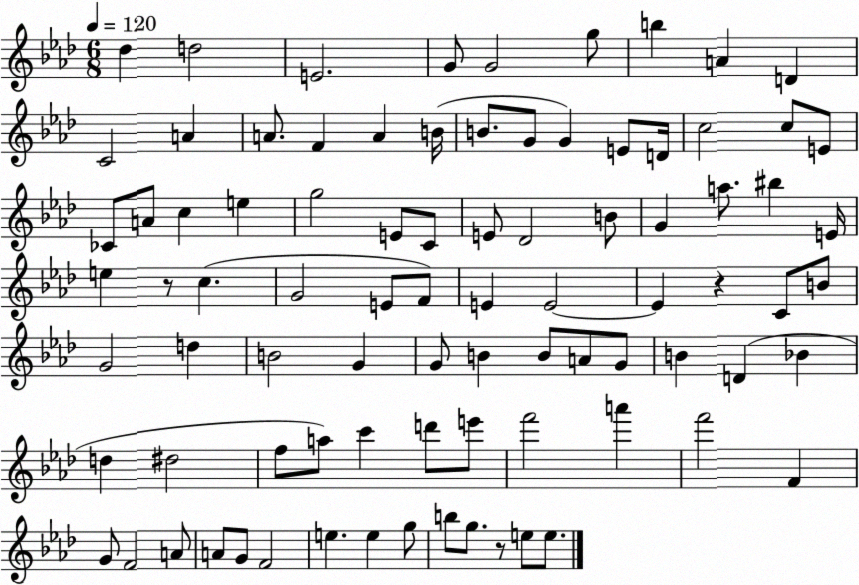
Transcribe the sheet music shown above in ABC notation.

X:1
T:
M:6/8
L:1/8
Q:1/4=120
K:Ab
d2 =d4 | =E6 | G G4 g | =b2 =A2 =D2 |
C4 =A2 | =A3/2 F2 =A2 (=B/2 | =B3/2 G G2) =E =D/2 | c4 c =E |
_C =A =c2 =e2 | g4 =E C | =E D4 =B | G2 =a3/2 ^b2 =E/2 |
=e2 z (c3 | G4 =E F) | =E2 =E4- | =E2 z2 C =B |
G4 =d2 | =B4 G2 | G =B2 =B =A G | =B2 (=D2 _B2 |
=d2 ^d4 | f =a) c'2 =d' =e' | f'4 =a'2 | f'4 F2 |
G F4 =A | =A G F4 | =e3 =e2 g | =b g3/2 z =e =e3/2 |]